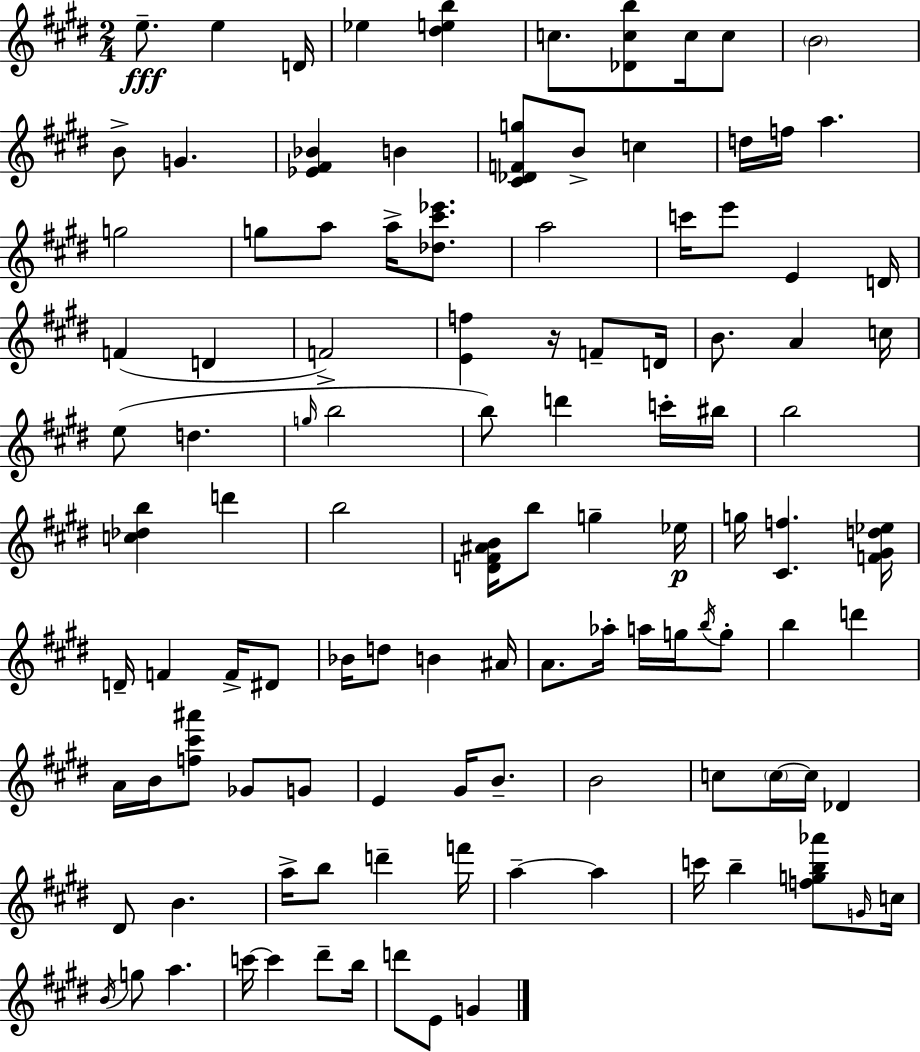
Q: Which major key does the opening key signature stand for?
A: E major